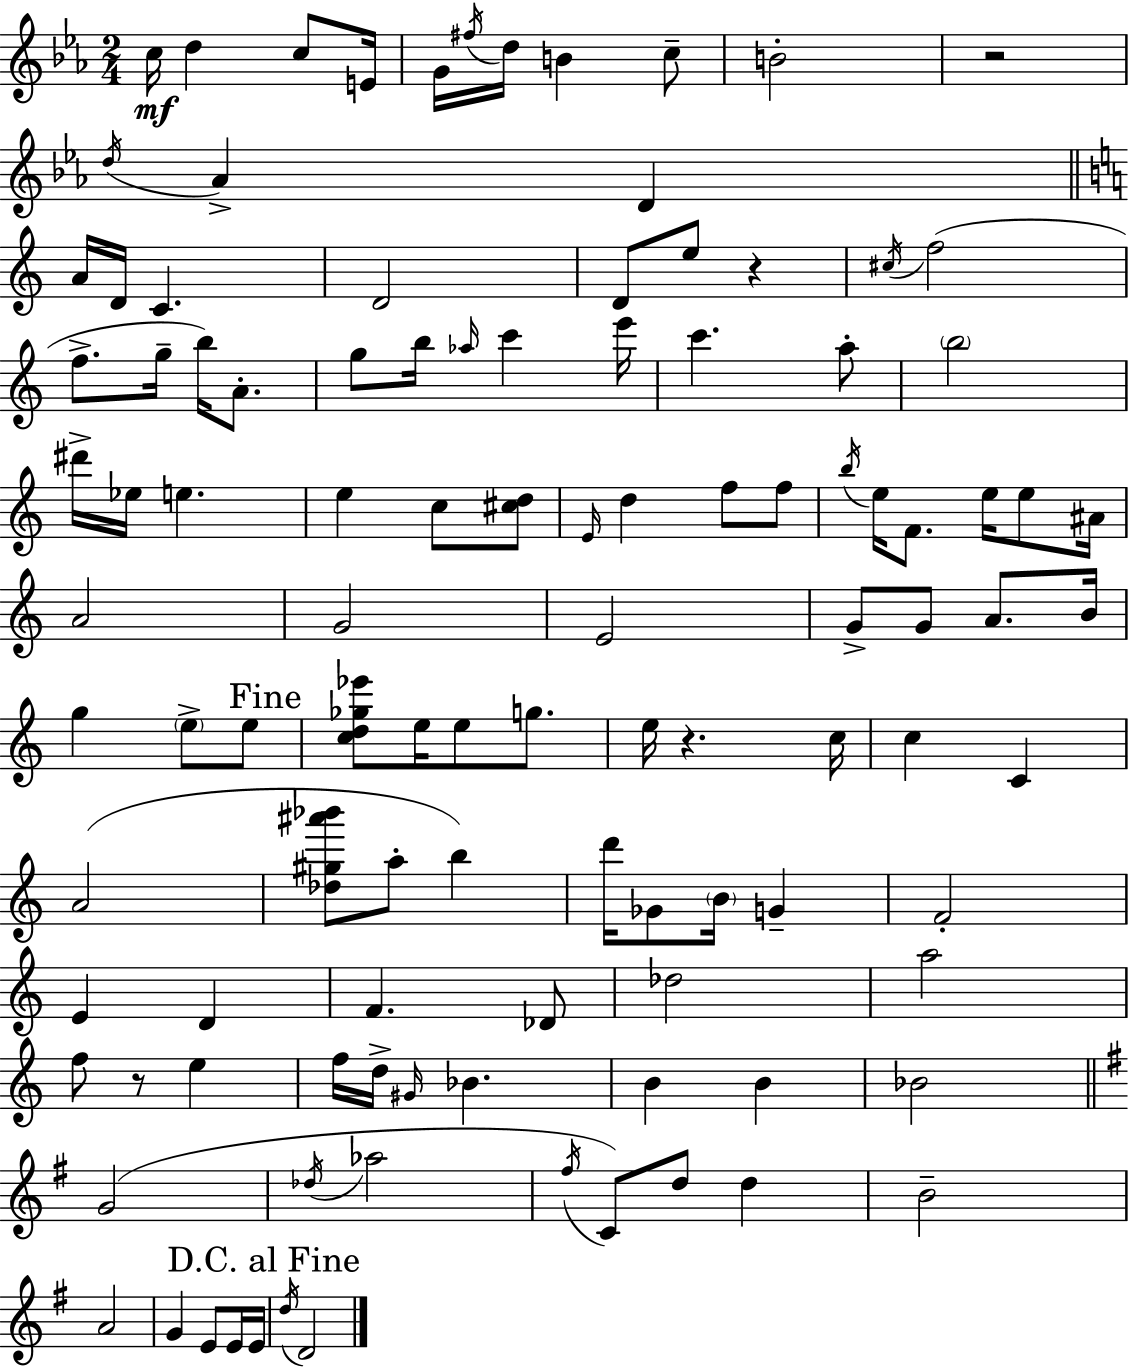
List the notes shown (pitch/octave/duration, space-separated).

C5/s D5/q C5/e E4/s G4/s {F#5/s} D5/s B4/q C5/e B4/h R/h {D5/s} Ab4/q D4/q A4/s D4/s C4/q. D4/h D4/e E5/e R/q {C#5/s} F5/h F5/e. G5/s B5/s A4/e. G5/e B5/s {Ab5/s} C6/q E6/s C6/q. A5/e B5/h D#6/s Eb5/s E5/q. E5/q C5/e [C#5,D5]/e {E4/s} D5/q F5/e F5/e {B5/s} E5/s F4/e. E5/s E5/e A#4/s A4/h G4/h E4/h G4/e G4/e A4/e. B4/s G5/q E5/e E5/e [C5,D5,Gb5,Eb6]/e E5/s E5/e G5/e. E5/s R/q. C5/s C5/q C4/q A4/h [Db5,G#5,A#6,Bb6]/e A5/e B5/q D6/s Gb4/e B4/s G4/q F4/h E4/q D4/q F4/q. Db4/e Db5/h A5/h F5/e R/e E5/q F5/s D5/s {G#4/s} Bb4/q. B4/q B4/q Bb4/h G4/h {Db5/s} Ab5/h {F#5/s} C4/e D5/e D5/q B4/h A4/h G4/q E4/e E4/s E4/s {D5/s} D4/h